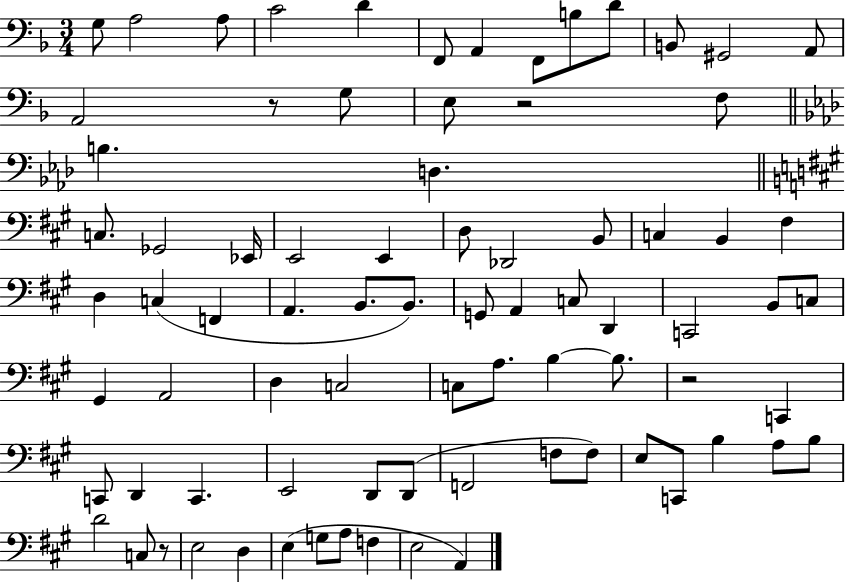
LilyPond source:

{
  \clef bass
  \numericTimeSignature
  \time 3/4
  \key f \major
  g8 a2 a8 | c'2 d'4 | f,8 a,4 f,8 b8 d'8 | b,8 gis,2 a,8 | \break a,2 r8 g8 | e8 r2 f8 | \bar "||" \break \key aes \major b4. d4. | \bar "||" \break \key a \major c8. ges,2 ees,16 | e,2 e,4 | d8 des,2 b,8 | c4 b,4 fis4 | \break d4 c4( f,4 | a,4. b,8. b,8.) | g,8 a,4 c8 d,4 | c,2 b,8 c8 | \break gis,4 a,2 | d4 c2 | c8 a8. b4~ b8. | r2 c,4 | \break c,8 d,4 c,4. | e,2 d,8 d,8( | f,2 f8 f8) | e8 c,8 b4 a8 b8 | \break d'2 c8 r8 | e2 d4 | e4( g8 a8 f4 | e2 a,4) | \break \bar "|."
}